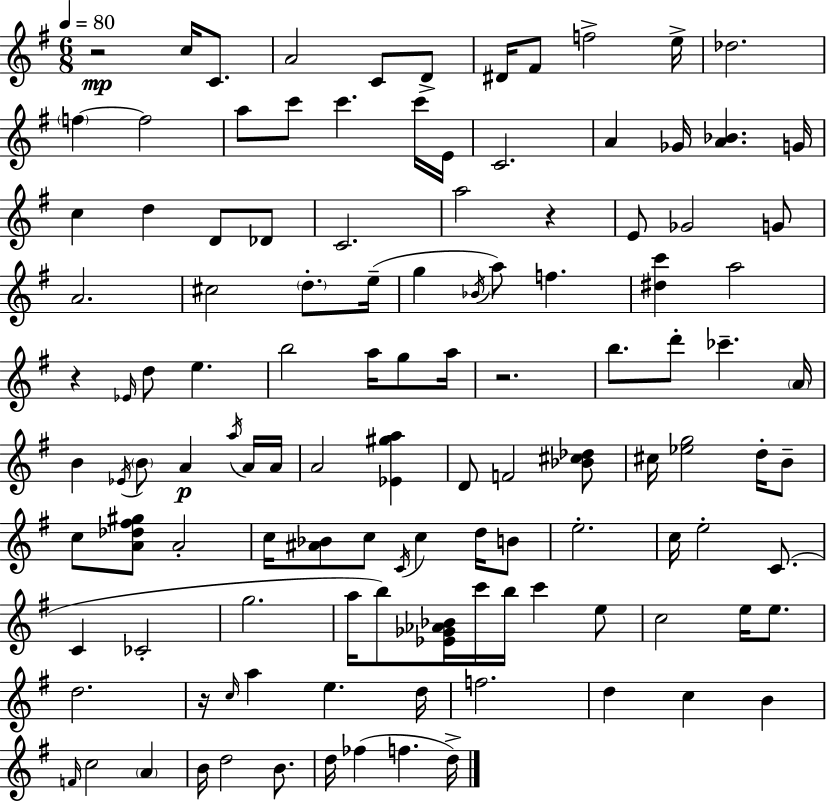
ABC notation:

X:1
T:
M:6/8
L:1/8
Q:1/4=80
K:G
!mp!z4 c/2 C3/2 | A4 C !accent!D | ^D/2 F !accent!=f4 !accent!e/2 | _d6 |
=f2- =f4 | a c' c'3 c'/2 E/2 | C6 | A2 _G/2 [A_B]3 =G/2 |
c2 d2 D _D | C6 | a4 z2 | E _G4 =G |
A6 | ^c4 .d3/2 (!tenuto!e/2 | g2 {/_B/2} a) =f3 | [^dc']2 a4 |
z2 {_E/2} d =e3 | b4 a/2 g a/2 | z6 | b3/2 .d' !tenuto!_c'3 A/2 |
B2 {/_E/2} B !p!A2 {/a/2} A/2 A/2 | A4 [_E^ga]2 | D =F4 [_B^c_d] | ^c/2 [_eg]4 .d/2 !tenuto!B |
c [A_df^g] .A4 | c/2 [^A_B] c {/C/2} c2 d/2 =B | .e6 | c/2 .e4 (C3/2 |
C2 ._C4 | g6 | a/2 b) [_E_G_A_B]/2 c'/2 =b/2 c'2 =e | c4 e/2 e3/2 |
d6 | z/2 {c/2} a2 e3 d/2 | =f6 | d2 c2 B2 |
{=F/2} c4 A2 | B/2 d4 B3/2 | d/2 (_f2 =f3 !accent!d/2) |]